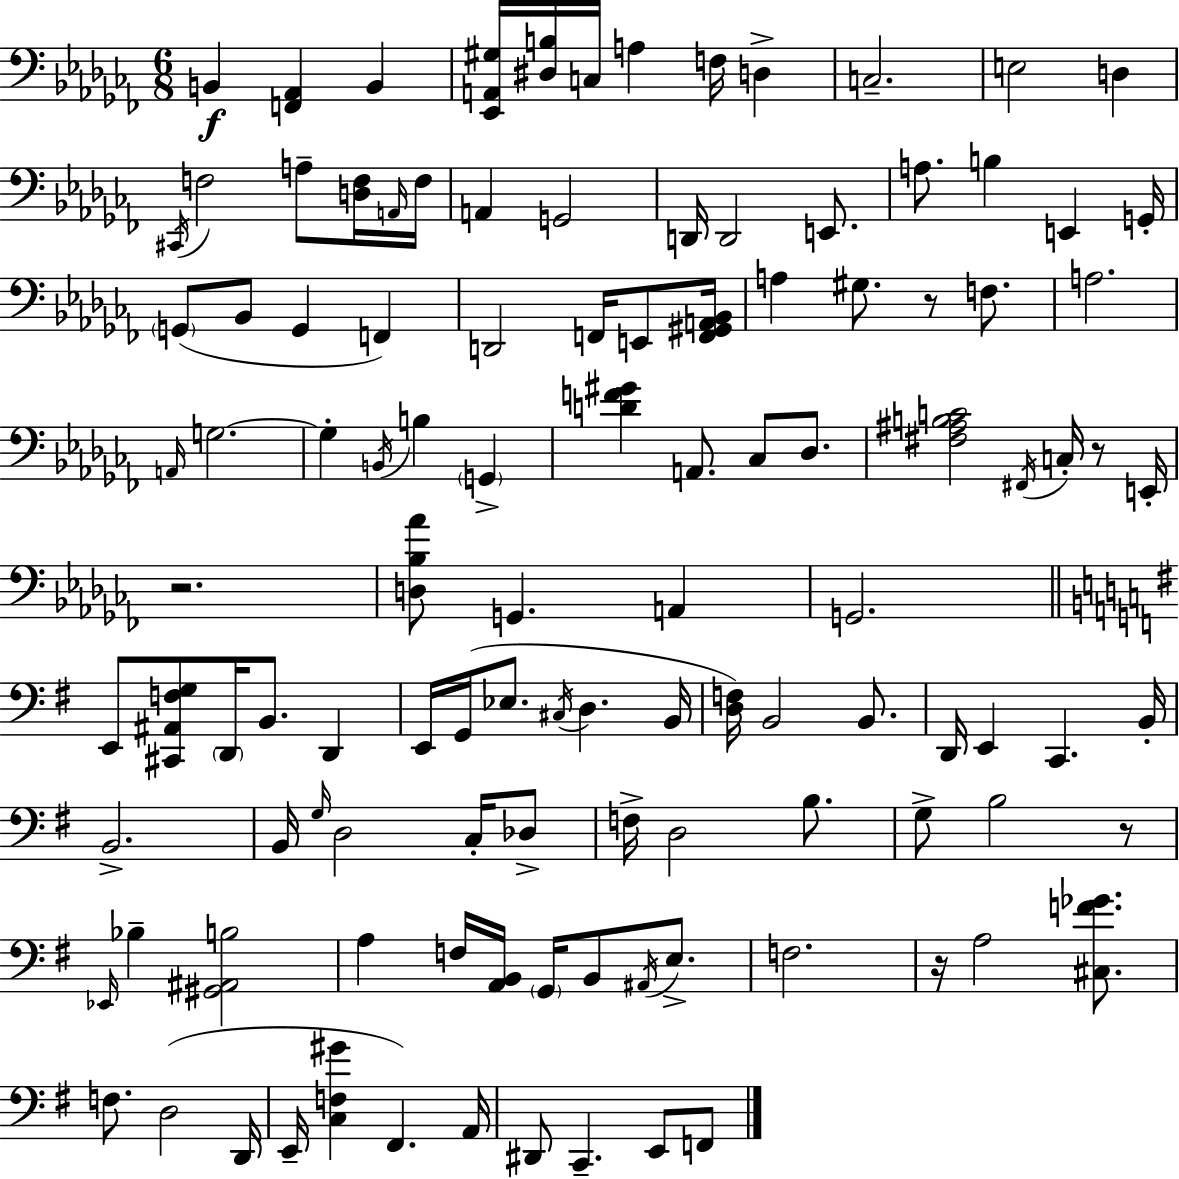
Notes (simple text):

B2/q [F2,Ab2]/q B2/q [Eb2,A2,G#3]/s [D#3,B3]/s C3/s A3/q F3/s D3/q C3/h. E3/h D3/q {C#2/s} F3/h A3/e [D3,F3]/s {A2/s} F3/s A2/q G2/h D2/s D2/h E2/e. A3/e. B3/q E2/q G2/s G2/e Bb2/e G2/q F2/q D2/h F2/s E2/e [F2,G#2,A2,Bb2]/s A3/q G#3/e. R/e F3/e. A3/h. {A2/s} G3/h. G3/q {B2/s} B3/q G2/q [D4,F4,G#4]/q A2/e. Cb3/e Db3/e. [F#3,A#3,B3,C4]/h {F#2/s} C3/s R/e E2/s R/h. [D3,Bb3,Ab4]/e G2/q. A2/q G2/h. E2/e [C#2,A#2,F3,G3]/e D2/s B2/e. D2/q E2/s G2/s Eb3/e. {C#3/s} D3/q. B2/s [D3,F3]/s B2/h B2/e. D2/s E2/q C2/q. B2/s B2/h. B2/s {G3/s} D3/h C3/s Db3/e F3/s D3/h B3/e. G3/e B3/h R/e {Eb2/s} Bb3/q [G#2,A#2,B3]/h A3/q F3/s [A2,B2]/s G2/s B2/e {A#2/s} E3/e. F3/h. R/s A3/h [C#3,F4,Gb4]/e. F3/e. D3/h D2/s E2/s [C3,F3,G#4]/q F#2/q. A2/s D#2/e C2/q. E2/e F2/e